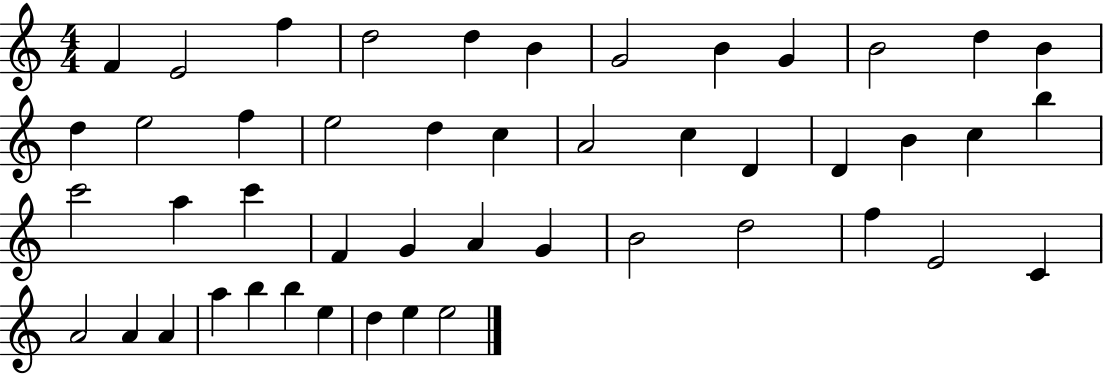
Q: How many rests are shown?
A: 0